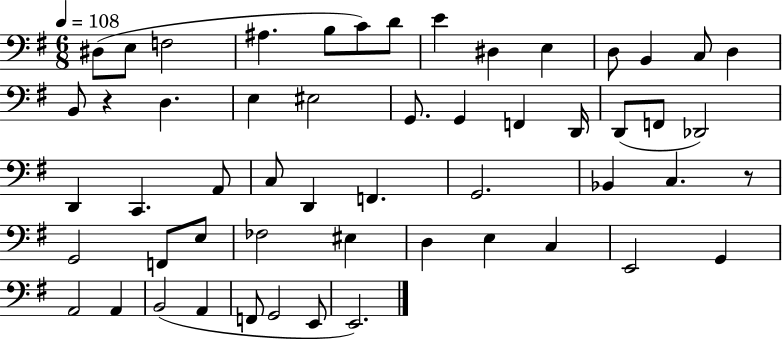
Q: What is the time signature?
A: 6/8